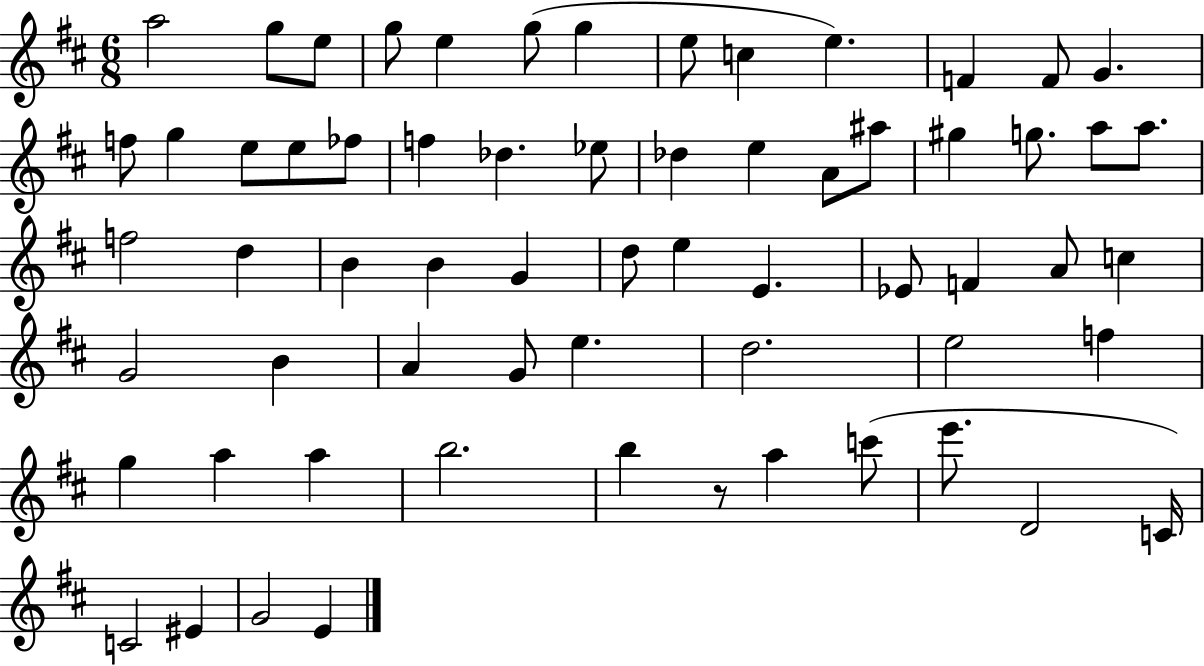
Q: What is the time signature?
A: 6/8